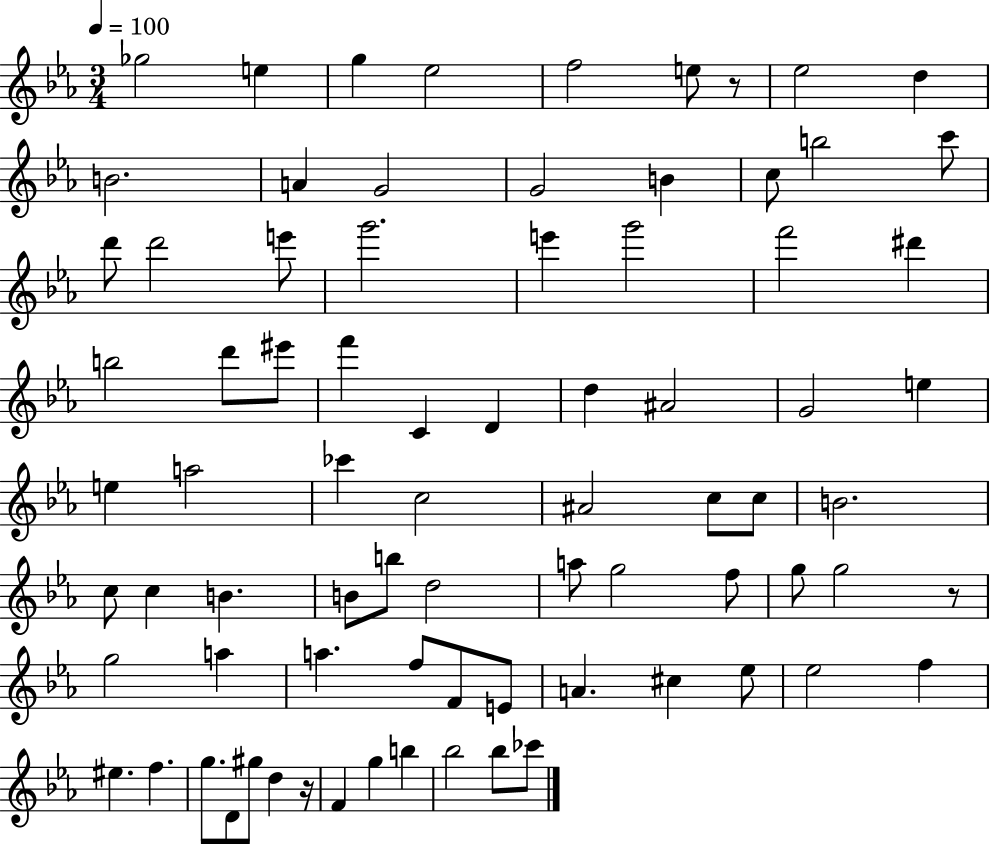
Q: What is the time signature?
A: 3/4